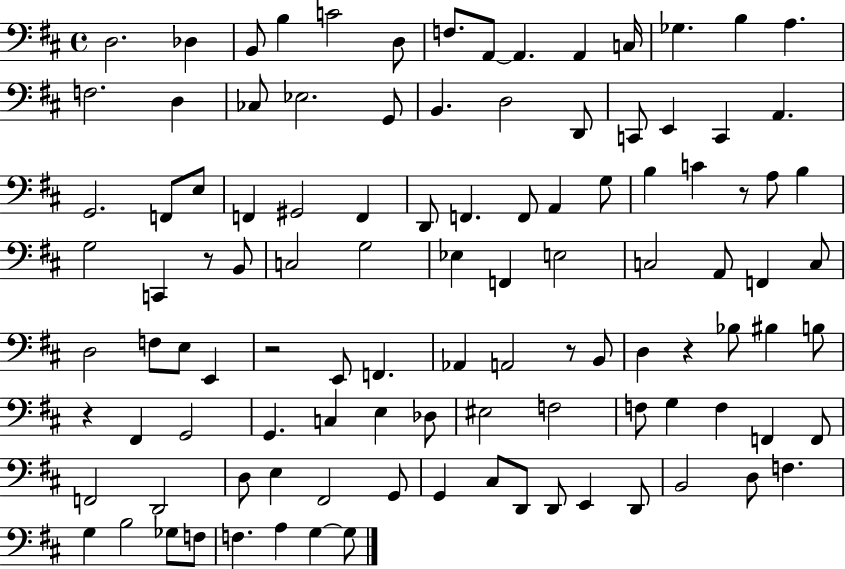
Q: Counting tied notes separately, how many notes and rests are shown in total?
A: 108